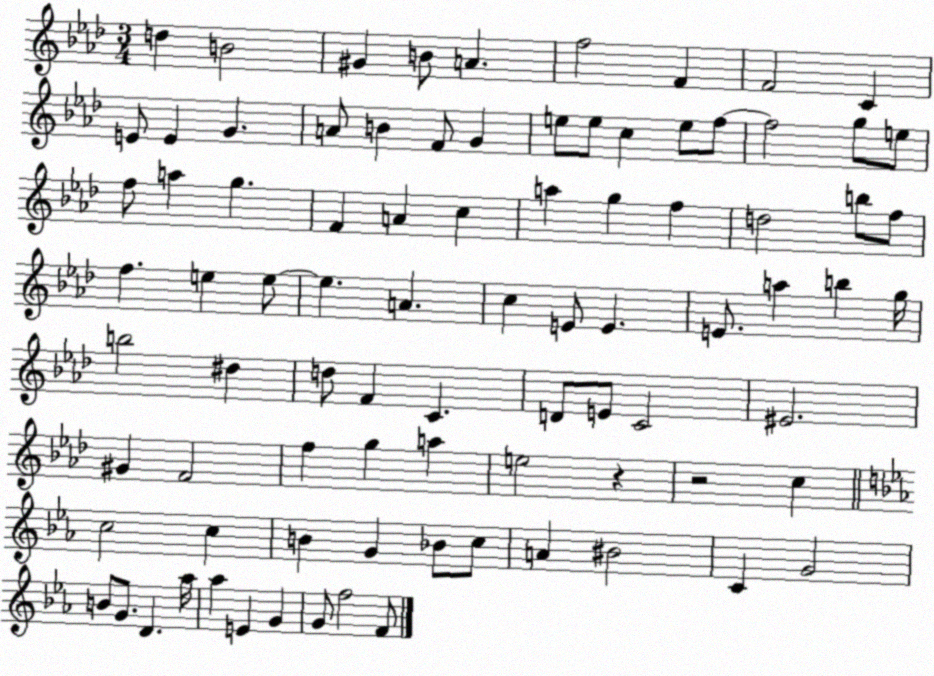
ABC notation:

X:1
T:
M:3/4
L:1/8
K:Ab
=d2 =B4 | ^G2 =B =A3 | f4 F2 | F4 C2 |
=E =E2 G3 | =A =B2 F G2 | =e =e c2 =e f- | f4 g =e |
f =a2 g3 | F2 =A2 c2 | =a2 g2 f2 | =d4 =b f |
f3 =e2 =e- | =e3 =A3 | c2 =E =E3 | =E3/2 =a2 =b2 g/2 |
=b4 ^d2 | =d F2 C3 | =D =E C4 | ^E6 |
^G2 F4 | f2 g2 =a2 | =e4 z2 | z4 c2 ||
K:Cm
c4 c2 | =B2 G2 _B c | =A2 ^B4 | C2 G4 |
=B G3/2 D3 a/2 | a2 =E2 G2 | G f4 F |]